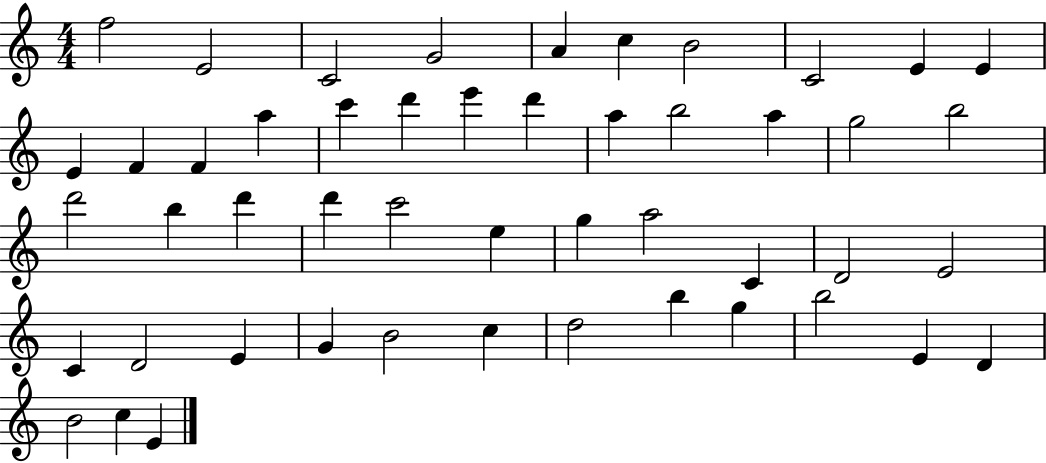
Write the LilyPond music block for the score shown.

{
  \clef treble
  \numericTimeSignature
  \time 4/4
  \key c \major
  f''2 e'2 | c'2 g'2 | a'4 c''4 b'2 | c'2 e'4 e'4 | \break e'4 f'4 f'4 a''4 | c'''4 d'''4 e'''4 d'''4 | a''4 b''2 a''4 | g''2 b''2 | \break d'''2 b''4 d'''4 | d'''4 c'''2 e''4 | g''4 a''2 c'4 | d'2 e'2 | \break c'4 d'2 e'4 | g'4 b'2 c''4 | d''2 b''4 g''4 | b''2 e'4 d'4 | \break b'2 c''4 e'4 | \bar "|."
}